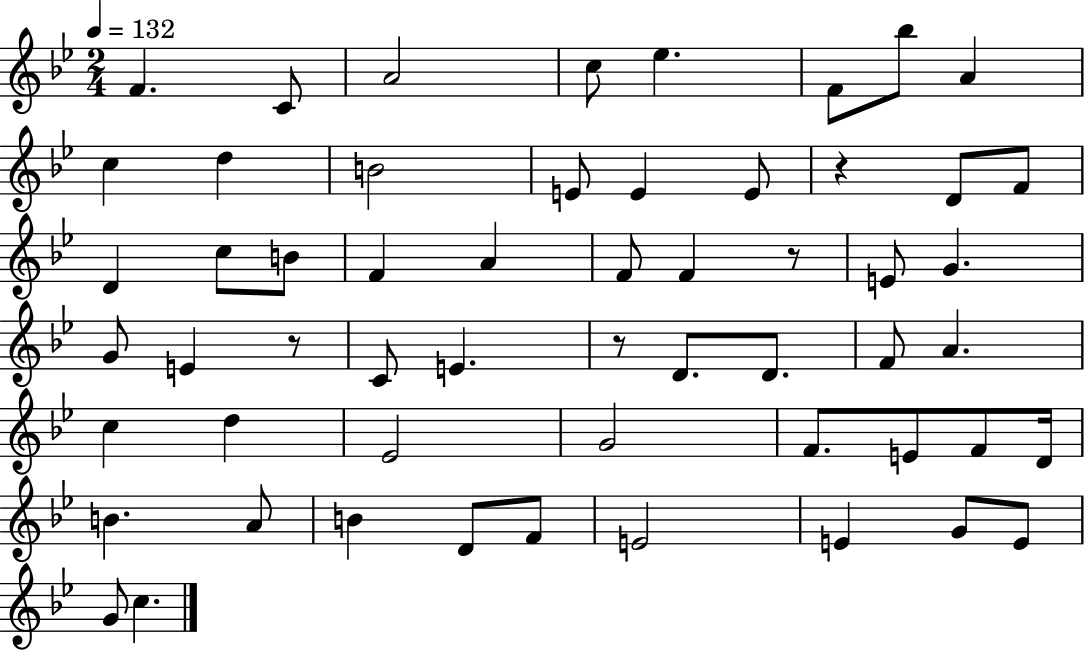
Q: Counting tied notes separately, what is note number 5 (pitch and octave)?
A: Eb5